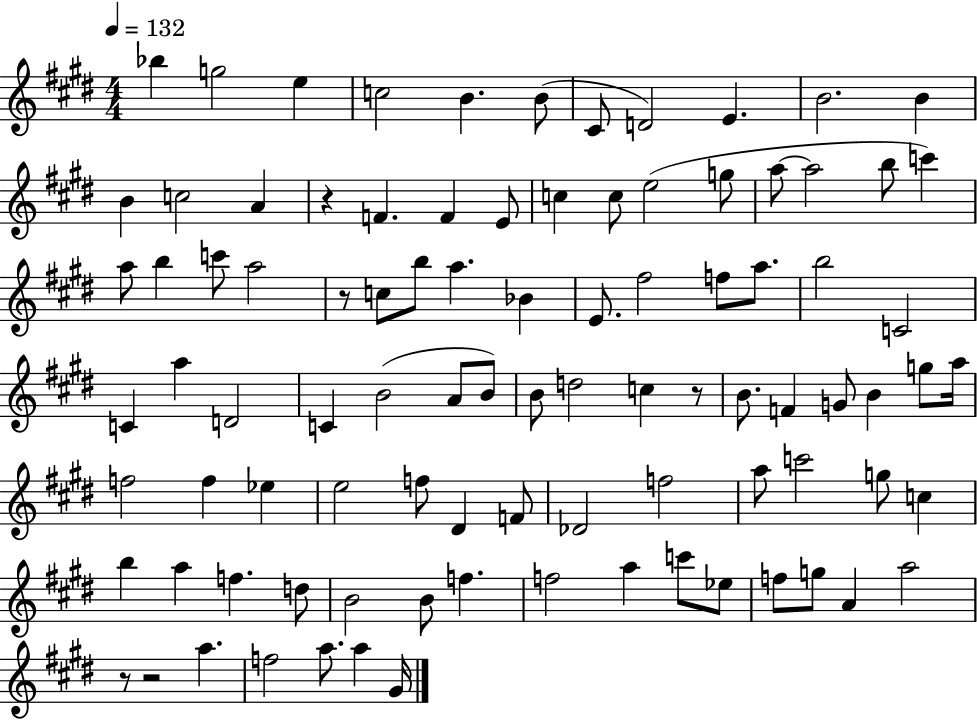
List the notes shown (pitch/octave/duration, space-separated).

Bb5/q G5/h E5/q C5/h B4/q. B4/e C#4/e D4/h E4/q. B4/h. B4/q B4/q C5/h A4/q R/q F4/q. F4/q E4/e C5/q C5/e E5/h G5/e A5/e A5/h B5/e C6/q A5/e B5/q C6/e A5/h R/e C5/e B5/e A5/q. Bb4/q E4/e. F#5/h F5/e A5/e. B5/h C4/h C4/q A5/q D4/h C4/q B4/h A4/e B4/e B4/e D5/h C5/q R/e B4/e. F4/q G4/e B4/q G5/e A5/s F5/h F5/q Eb5/q E5/h F5/e D#4/q F4/e Db4/h F5/h A5/e C6/h G5/e C5/q B5/q A5/q F5/q. D5/e B4/h B4/e F5/q. F5/h A5/q C6/e Eb5/e F5/e G5/e A4/q A5/h R/e R/h A5/q. F5/h A5/e. A5/q G#4/s